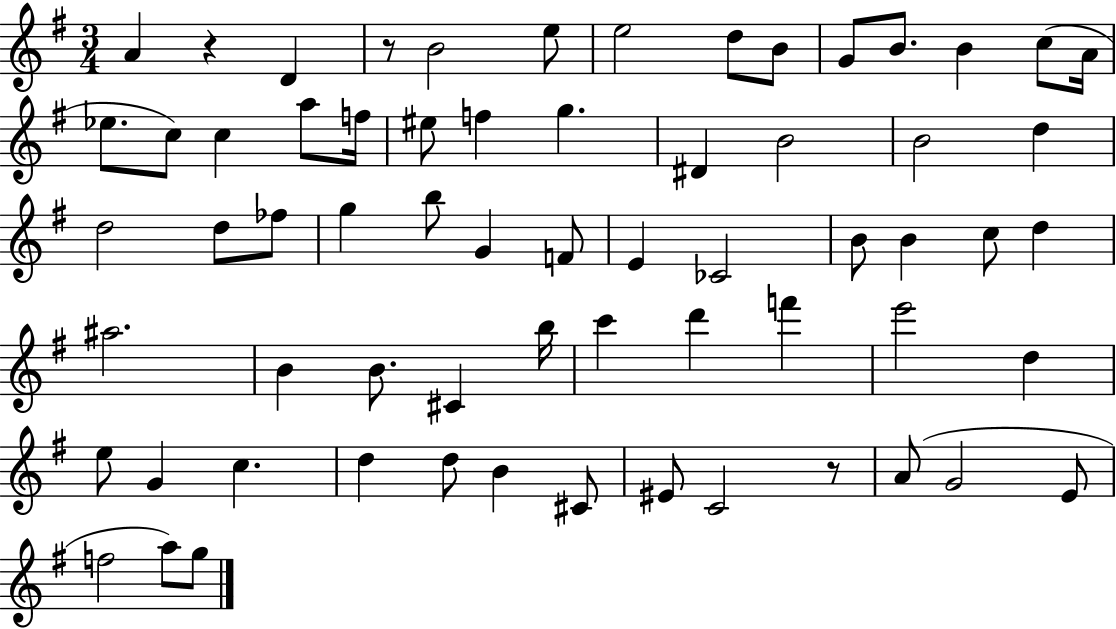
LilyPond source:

{
  \clef treble
  \numericTimeSignature
  \time 3/4
  \key g \major
  a'4 r4 d'4 | r8 b'2 e''8 | e''2 d''8 b'8 | g'8 b'8. b'4 c''8( a'16 | \break ees''8. c''8) c''4 a''8 f''16 | eis''8 f''4 g''4. | dis'4 b'2 | b'2 d''4 | \break d''2 d''8 fes''8 | g''4 b''8 g'4 f'8 | e'4 ces'2 | b'8 b'4 c''8 d''4 | \break ais''2. | b'4 b'8. cis'4 b''16 | c'''4 d'''4 f'''4 | e'''2 d''4 | \break e''8 g'4 c''4. | d''4 d''8 b'4 cis'8 | eis'8 c'2 r8 | a'8( g'2 e'8 | \break f''2 a''8) g''8 | \bar "|."
}